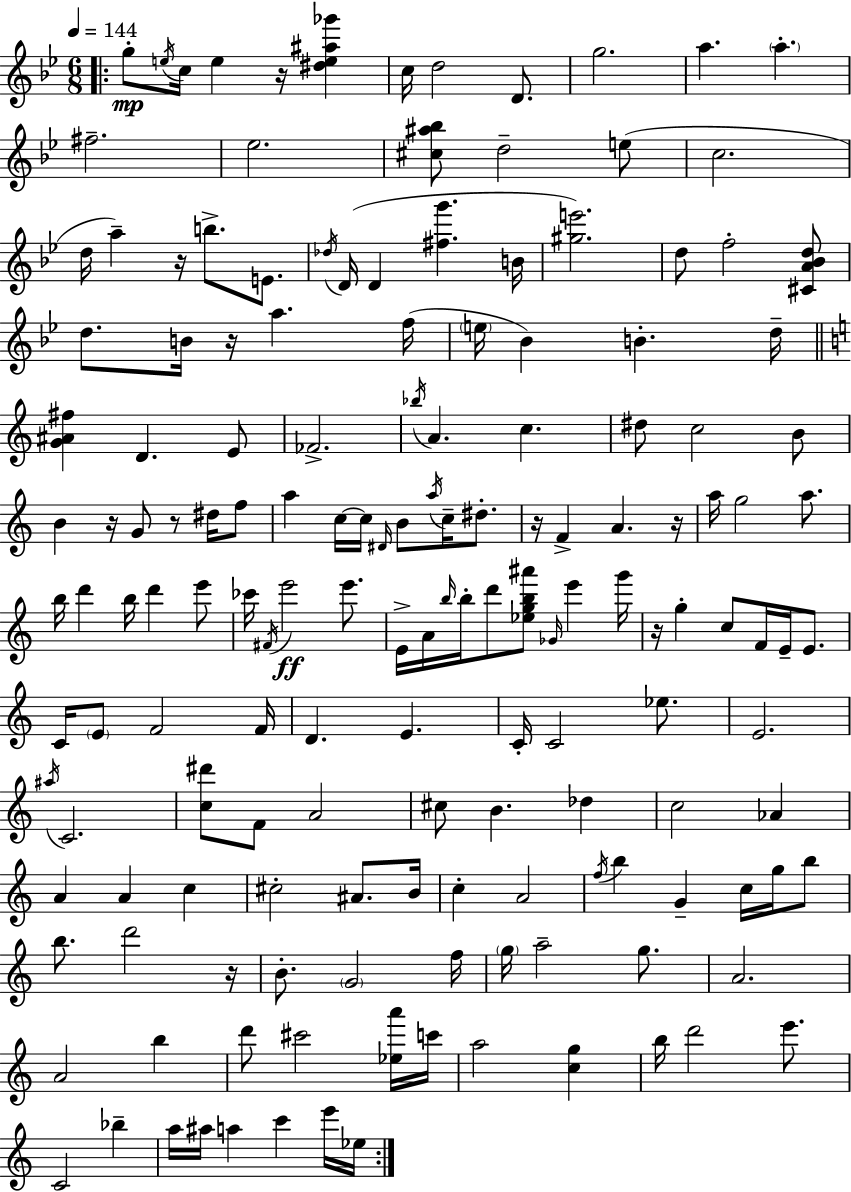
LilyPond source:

{
  \clef treble
  \numericTimeSignature
  \time 6/8
  \key bes \major
  \tempo 4 = 144
  \repeat volta 2 { \bar ".|:" g''8-.\mp \acciaccatura { e''16 } c''16 e''4 r16 <dis'' e'' ais'' ges'''>4 | c''16 d''2 d'8. | g''2. | a''4. \parenthesize a''4.-. | \break fis''2.-- | ees''2. | <cis'' ais'' bes''>8 d''2-- e''8( | c''2. | \break d''16 a''4--) r16 b''8.-> e'8. | \acciaccatura { des''16 } d'16( d'4 <fis'' g'''>4. b'16 | <gis'' e'''>2.) | d''8 f''2-. <cis' a' bes' d''>8 | \break d''8. b'16 r16 a''4. f''16( | \parenthesize e''16 bes'4) b'4.-. d''16-- | \bar "||" \break \key c \major <g' ais' fis''>4 d'4. e'8 | fes'2.-> | \acciaccatura { bes''16 } a'4. c''4. | dis''8 c''2 b'8 | \break b'4 r16 g'8 r8 dis''16 f''8 | a''4 c''16~ c''16 \grace { dis'16 } b'8 \acciaccatura { a''16 } c''16-- dis''8.-. | r16 f'4-> a'4. r16 | a''16 g''2 a''8. | \break b''16 d'''4 b''16 d'''4 e'''8 | ces'''16 \acciaccatura { fis'16 } e'''2\ff e'''8. | e'16-> a'16 \grace { b''16 } b''16-. d'''8 <ees'' g'' b'' ais'''>8 \grace { ges'16 } e'''4 g'''16 | r16 g''4-. c''8 f'16 e'16-- e'8. | \break c'16 \parenthesize e'8 f'2 f'16 | d'4. e'4. | c'16-. c'2 ees''8. | e'2. | \break \acciaccatura { ais''16 } c'2. | <c'' dis'''>8 f'8 a'2 | cis''8 b'4. des''4 | c''2 aes'4 | \break a'4 a'4 c''4 | cis''2-. ais'8. b'16 | c''4-. a'2 | \acciaccatura { f''16 } b''4 g'4-- c''16 g''16 b''8 | \break b''8. d'''2 r16 | b'8.-. \parenthesize g'2 f''16 | \parenthesize g''16 a''2-- g''8. | a'2. | \break a'2 b''4 | d'''8 cis'''2 <ees'' a'''>16 c'''16 | a''2 <c'' g''>4 | b''16 d'''2 e'''8. | \break c'2 bes''4-- | a''16 ais''16 a''4 c'''4 e'''16 ees''16 | }
}